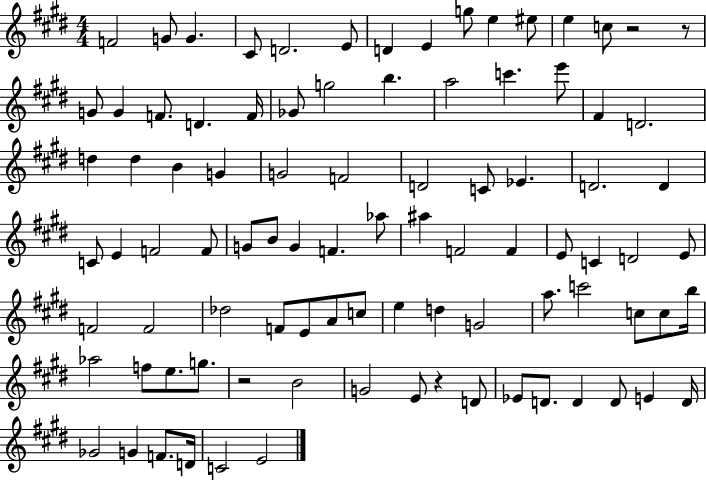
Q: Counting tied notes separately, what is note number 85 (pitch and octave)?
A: F4